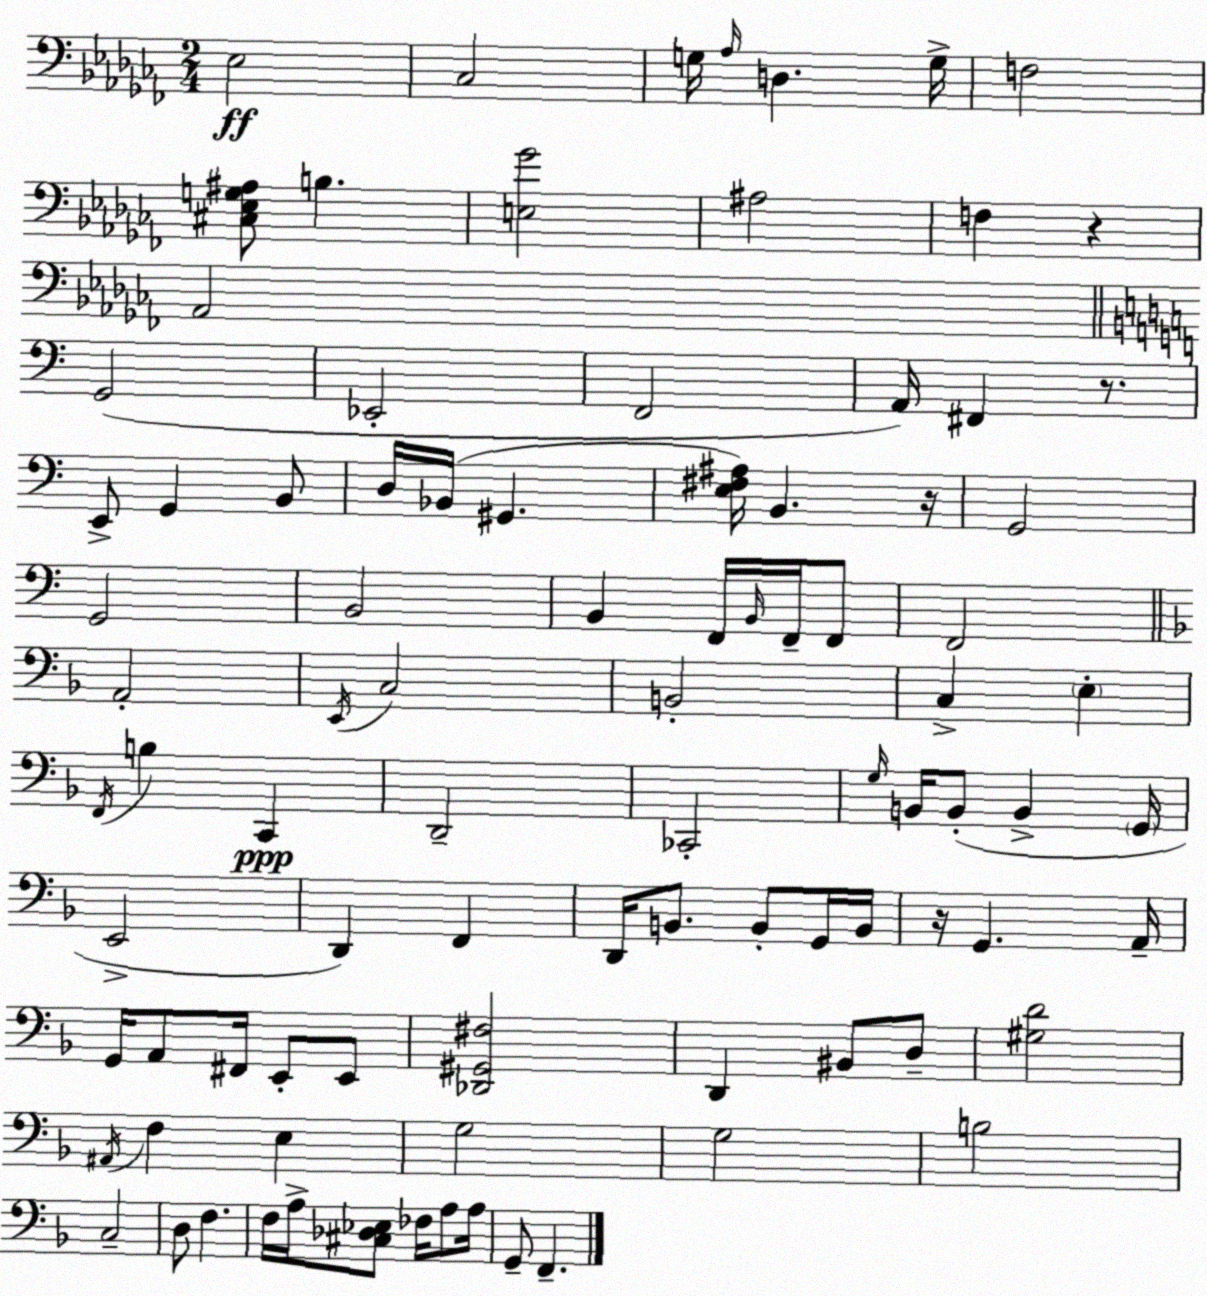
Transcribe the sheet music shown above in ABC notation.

X:1
T:
M:2/4
L:1/8
K:Abm clef=bass
!ff!E,4 | C,4 | =G,/2 {A,/2} =D,3 !accent!=G,/2 | =F,4 |
[^C,E,=G,^A,] =B,3 | [=E,G]4 | ^A,4 | =F,2 z2 |
A,,4 ||
K:C clef=bass
(G,,4 | ._E,,4 | F,,4 | A,,/2) ^F,,2 z3/2 |
!accent!E,, G,,2 B,, | D,/2 (_B,,/2 ^G,,3 | [E,^F,^A,]/2) B,,3 z/2 | G,,4 |
G,,4 | B,,4 | B,,2 F,,/2 {B,,/2} !tenuto!F,,/2 F,, | F,,4 ||
K:F clef=bass
.A,,4 | {/E,,/2} C,4 | .=B,,4 | !accent!C,2 .E,2 |
{/F,,/2} =B,2 !ppp!C,,2 | !tenuto!D,,4 | ._C,,4 | {G,/2} =B,,/2 (.=B,, !accent!=B,,2 G,,/2 |
!accent!E,,4 | D,,2) F,,2 | D,,/2 =B,,3/2 .=B,, G,,/2 =B,,/2 | z/2 G,,3 !tenuto!A,,/2 |
G,,/2 A,, ^F,,/2 .E,, E,, | [_D,,^G,,^F,]4 | D,,2 ^B,, !tenuto!D, | [^G,D]4 |
{/^A,,/2} F,2 E,2 | G,4 | G,4 | =B,4 |
!tenuto!C,4 | D, F,3 | F,/2 !accent!A,/2 [^C,_D,_E,] _F,/2 A, A,/2 | !tenuto!G,, !tenuto!F,,3 |]